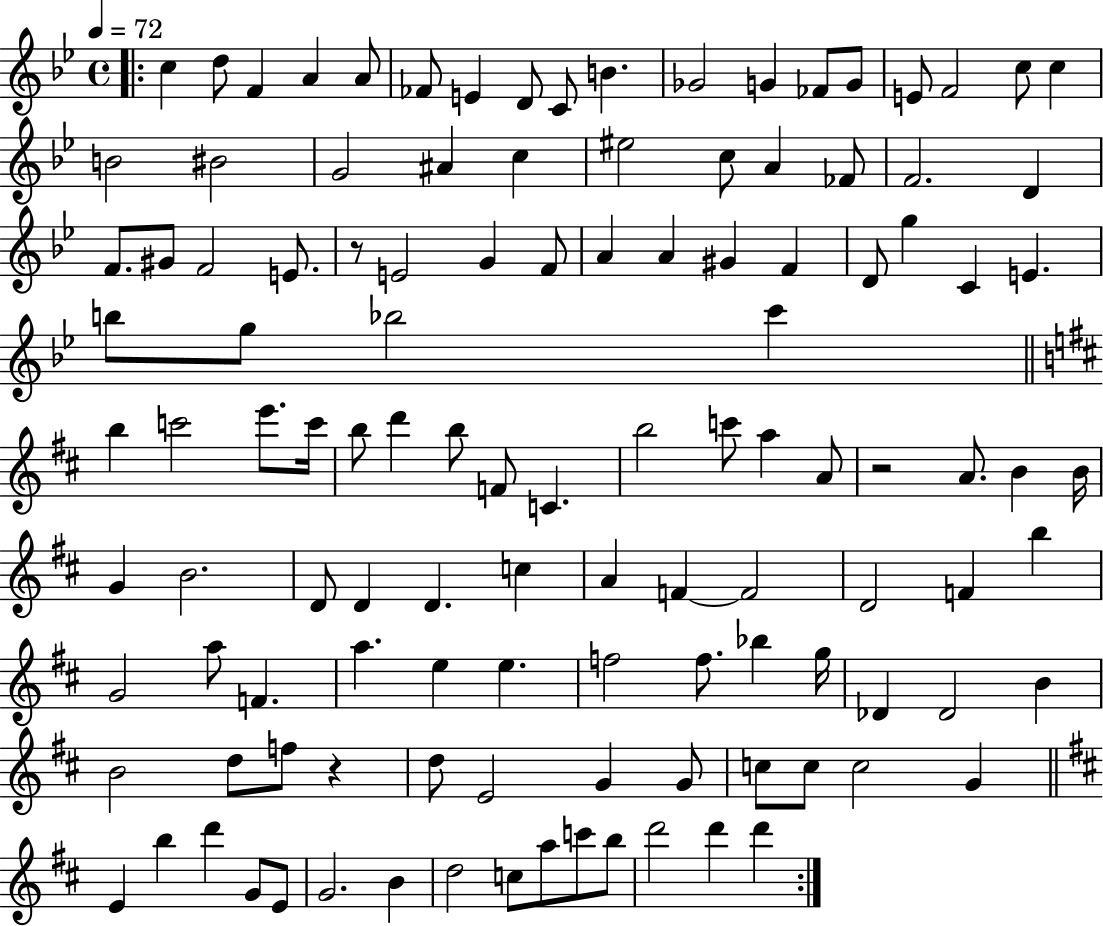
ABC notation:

X:1
T:
M:C
L:1/8
Q:1/4=72
K:Bb
|: c2 d F2 A2 A | _F =E2 D C =B3 | _G4 =G2 _F =G | =E F4 c c2 |
=B4 ^B4 | G4 ^A2 c2 | ^e4 c A2 _F | F6 D2 |
F3/2 ^G F4 =E3/2 | z =E4 G2 F | A2 A2 ^G2 F2 | D g2 C2 =E3 |
=b g _b4 c'2 ||
K:D
b2 =c'4 e'3/2 =c'/2 | b d'2 b =F =C3 | b4 =c' a2 A | z4 A3/2 B2 B/2 |
G2 B6 | D D2 D3 =c2 | A2 =F2- =F4 | D4 =F2 b2 |
G4 a =F3 | a3 e2 e3 | =f4 =f3/2 _b2 g/2 | _D2 _D4 B2 |
B4 d =f z2 | d E4 G2 G | =c =c =c4 G2 ||
K:D
E2 b2 d'2 G E | G6 B2 | d4 =c a =c' b | d'4 d'2 d'2 :|